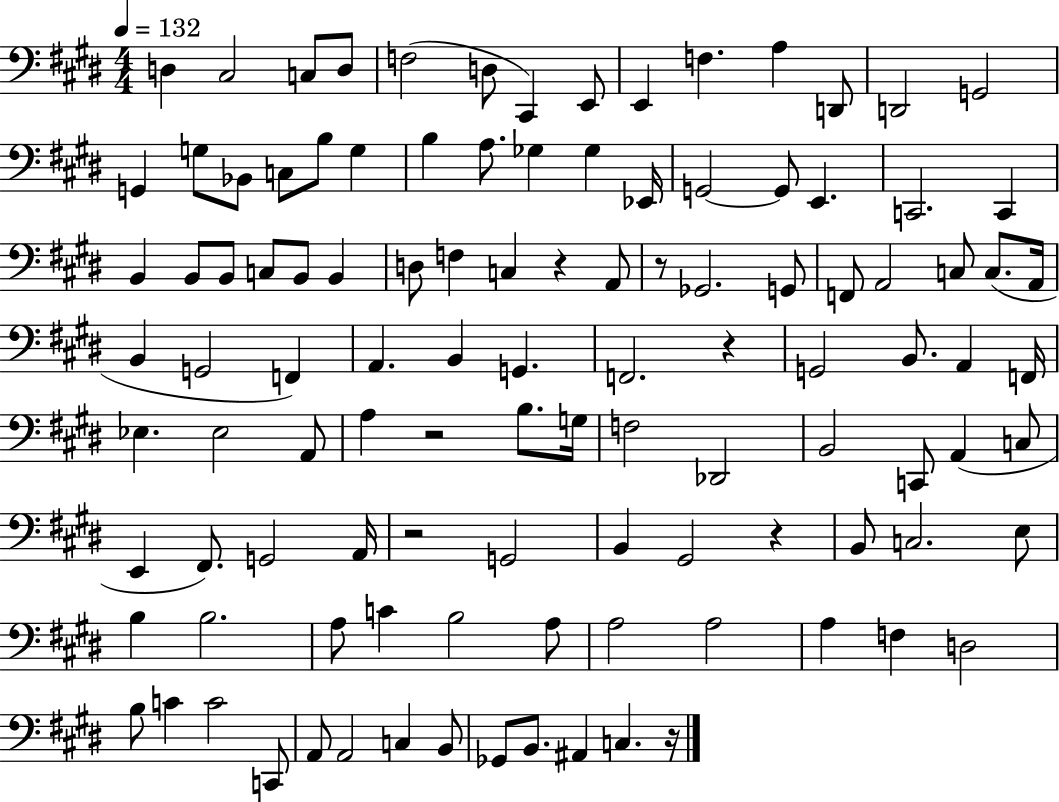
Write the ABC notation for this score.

X:1
T:
M:4/4
L:1/8
Q:1/4=132
K:E clef=bass
=D,2 C,4 =C, =D, | (=F,4 =D, C,,2) E,, | E,,2 =F,3 A,2 =D,, | =D,,4 =G,,4 |
=G,,2 =G, _B,, =C, =B, =G,2 | B,2 A,3/2 _G,2 _G,2 _E,,/2 | =G,,4- =G,, E,,3 | =C,,6 =C,,2 |
B,,2 B,, B,, =C, B,, B,,2 | =D, =F,2 =C,2 z2 A,, | z _G,,6 =G,, | =F,, A,,4 =C, (=C,3/2 A,,/2 |
B,,2 =G,,4 =F,,2) | A,,3 B,,2 =G,,3 | =F,,6 z2 | =G,,4 B,,3/2 A,,2 =F,,/2 |
_E,3 _E,4 A,, | A,2 z4 B,3/2 =G,/2 | =F,4 _D,,4 | B,,4 =C,, (A,,2 =C, |
E,,2 F,,3/2) =G,,4 A,,/2 | z4 =G,,4 | B,,2 G,,4 z2 | B,, =C,6 E, |
B,2 B,6 | A, =C2 B,4 A, | A,4 A,4 | A,2 =F,2 =D,4 |
B, =C2 =C4 =C,, | A,, A,,4 =C,2 B,, | _G,, B,,3/2 ^A,,2 =C,3 z/2 |]